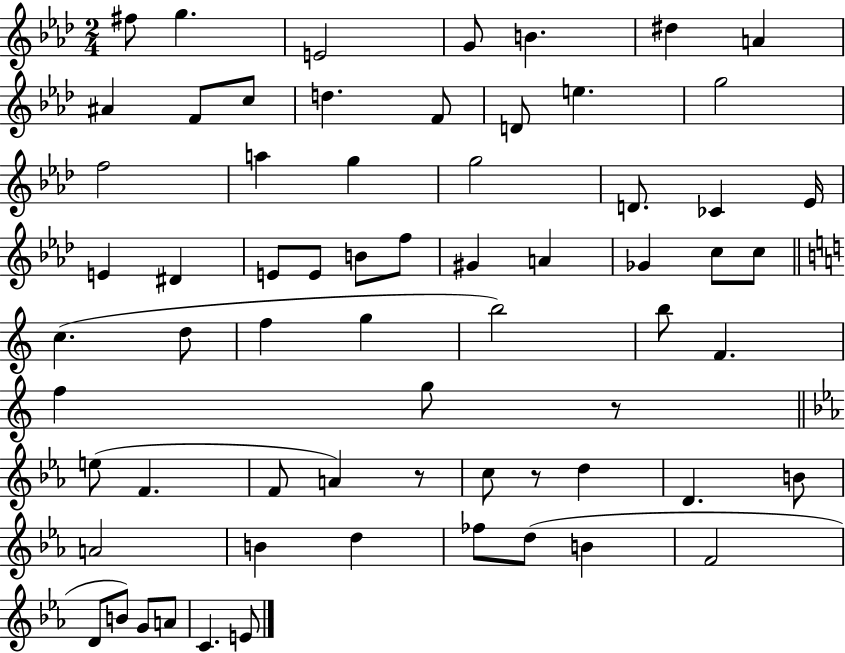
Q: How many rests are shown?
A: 3